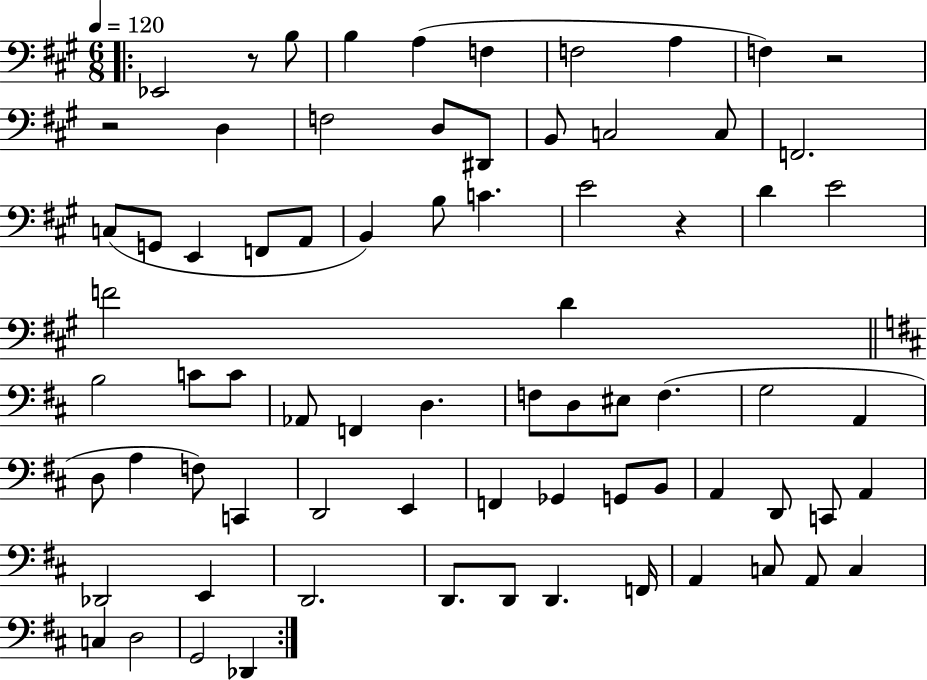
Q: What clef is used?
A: bass